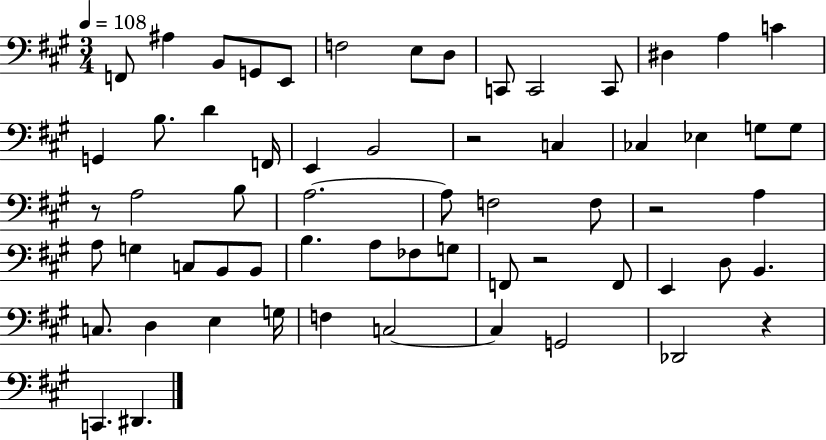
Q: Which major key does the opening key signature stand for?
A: A major